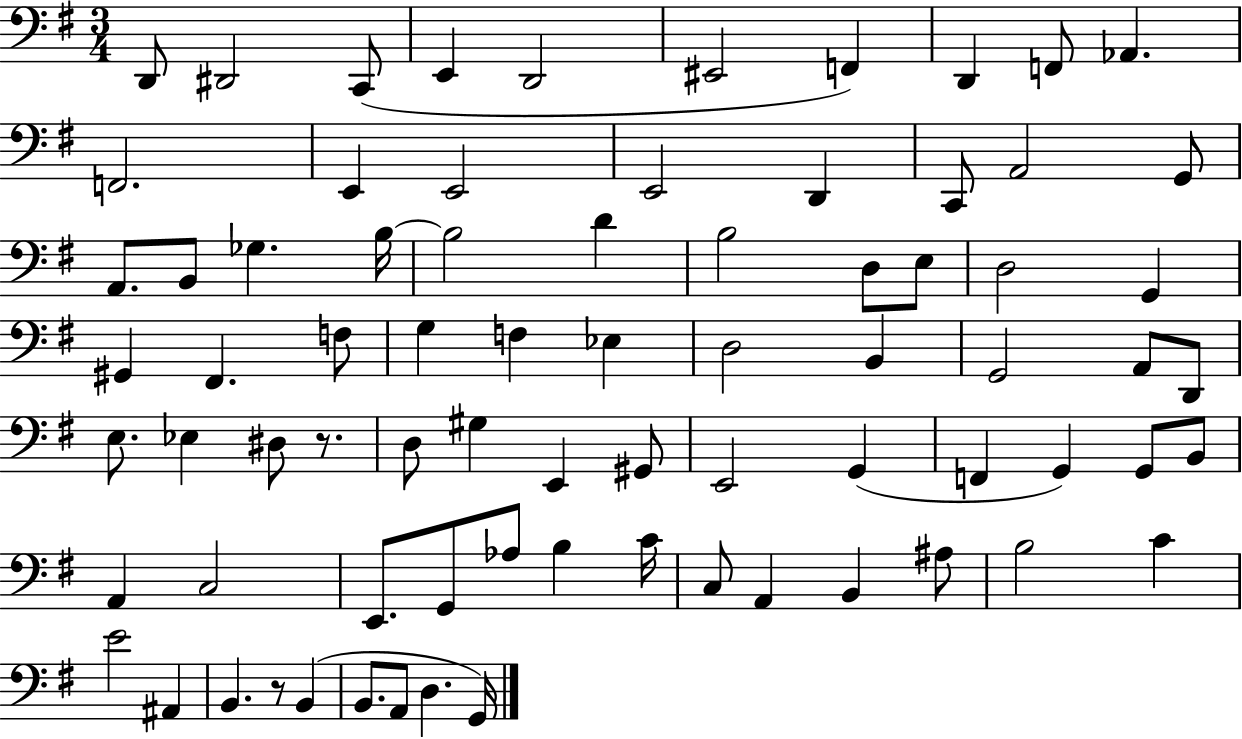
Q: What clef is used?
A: bass